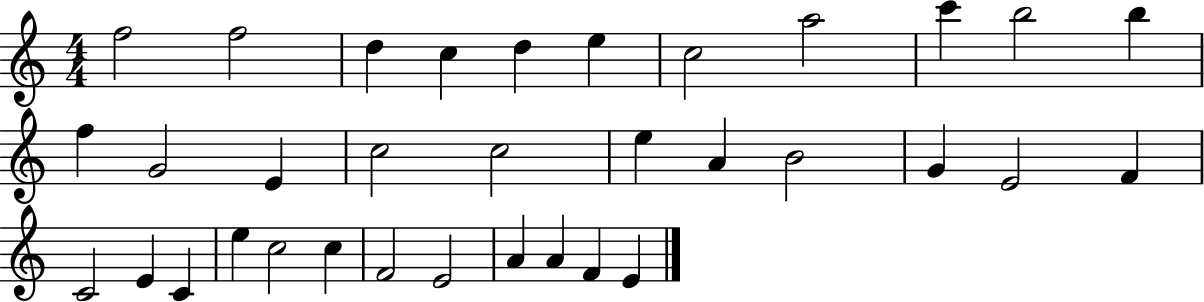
F5/h F5/h D5/q C5/q D5/q E5/q C5/h A5/h C6/q B5/h B5/q F5/q G4/h E4/q C5/h C5/h E5/q A4/q B4/h G4/q E4/h F4/q C4/h E4/q C4/q E5/q C5/h C5/q F4/h E4/h A4/q A4/q F4/q E4/q